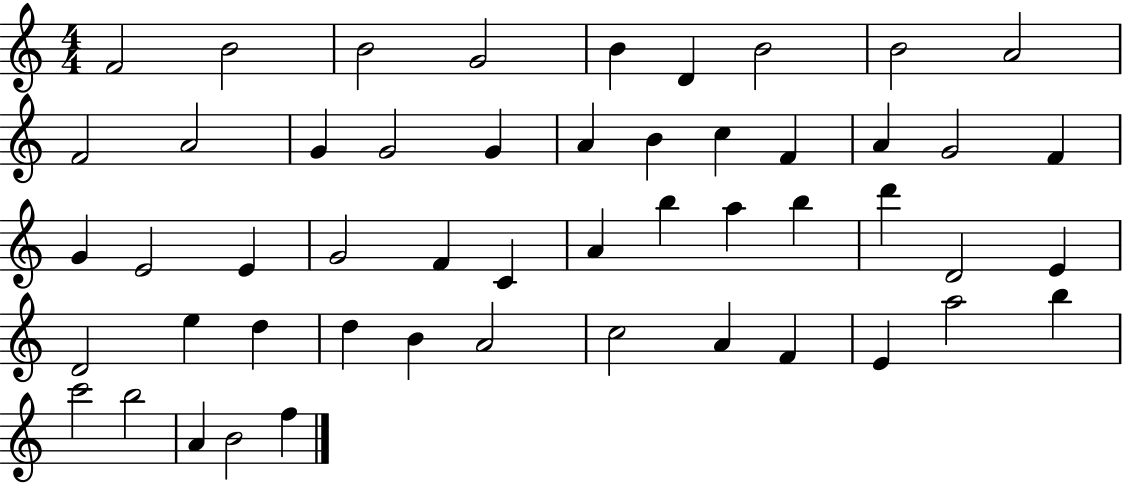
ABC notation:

X:1
T:
M:4/4
L:1/8
K:C
F4 B4 | B4 G4 | B2 D2 B4 | B4 A4 |
F4 A4 | G2 G4 G2 | A2 B2 c2 F2 | A2 G4 F2 |
G2 E4 E2 | G4 F2 C2 | A2 b2 a2 b2 | d'2 D4 E2 |
D4 e2 d2 | d2 B2 A4 | c4 A2 F2 | E2 a4 b2 |
c'4 b4 | A2 B4 f2 |]